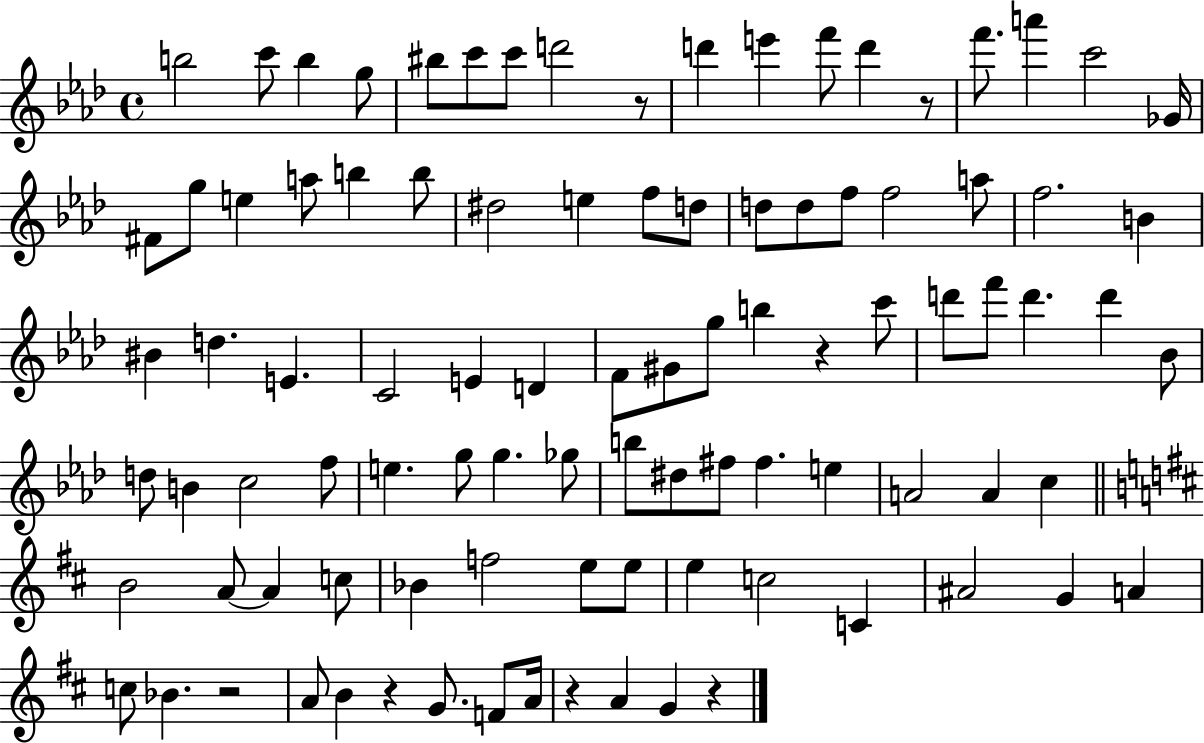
{
  \clef treble
  \time 4/4
  \defaultTimeSignature
  \key aes \major
  b''2 c'''8 b''4 g''8 | bis''8 c'''8 c'''8 d'''2 r8 | d'''4 e'''4 f'''8 d'''4 r8 | f'''8. a'''4 c'''2 ges'16 | \break fis'8 g''8 e''4 a''8 b''4 b''8 | dis''2 e''4 f''8 d''8 | d''8 d''8 f''8 f''2 a''8 | f''2. b'4 | \break bis'4 d''4. e'4. | c'2 e'4 d'4 | f'8 gis'8 g''8 b''4 r4 c'''8 | d'''8 f'''8 d'''4. d'''4 bes'8 | \break d''8 b'4 c''2 f''8 | e''4. g''8 g''4. ges''8 | b''8 dis''8 fis''8 fis''4. e''4 | a'2 a'4 c''4 | \break \bar "||" \break \key b \minor b'2 a'8~ a'4 c''8 | bes'4 f''2 e''8 e''8 | e''4 c''2 c'4 | ais'2 g'4 a'4 | \break c''8 bes'4. r2 | a'8 b'4 r4 g'8. f'8 a'16 | r4 a'4 g'4 r4 | \bar "|."
}